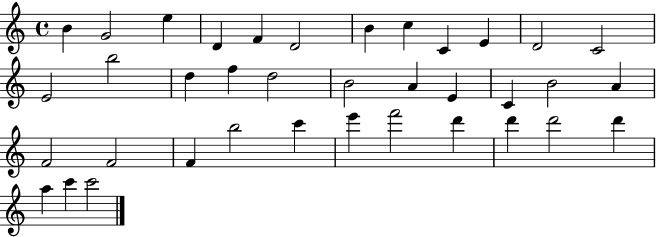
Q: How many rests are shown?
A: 0